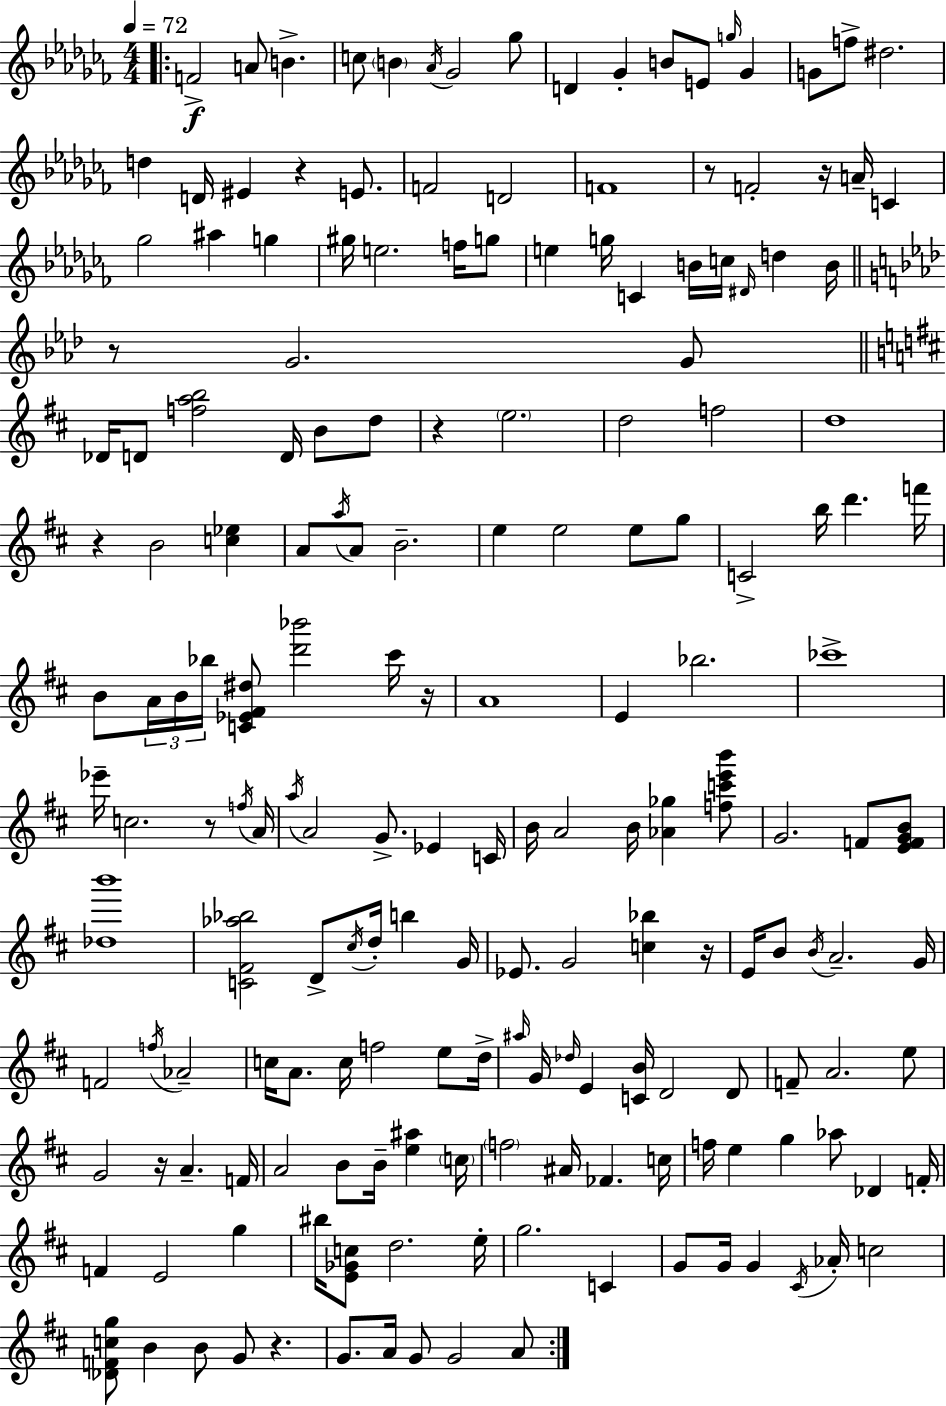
{
  \clef treble
  \numericTimeSignature
  \time 4/4
  \key aes \minor
  \tempo 4 = 72
  \repeat volta 2 { \bar ".|:" f'2->\f a'8 b'4.-> | c''8 \parenthesize b'4 \acciaccatura { aes'16 } ges'2 ges''8 | d'4 ges'4-. b'8 e'8 \grace { g''16 } ges'4 | g'8 f''8-> dis''2. | \break d''4 d'16 eis'4 r4 e'8. | f'2 d'2 | f'1 | r8 f'2-. r16 a'16-- c'4 | \break ges''2 ais''4 g''4 | gis''16 e''2. f''16 g''8 | e''4 g''16 c'4 b'16 c''16 \grace { dis'16 } d''4 b'16 | \bar "||" \break \key f \minor r8 g'2. g'8 | \bar "||" \break \key d \major des'16 d'8 <f'' a'' b''>2 d'16 b'8 d''8 | r4 \parenthesize e''2. | d''2 f''2 | d''1 | \break r4 b'2 <c'' ees''>4 | a'8 \acciaccatura { a''16 } a'8 b'2.-- | e''4 e''2 e''8 g''8 | c'2-> b''16 d'''4. f'''16 | \break b'8 \tuplet 3/2 { a'16 b'16 bes''16 } <c' ees' fis' dis''>8 <d''' bes'''>2 cis'''16 r16 | a'1 | e'4 bes''2. | ces'''1-> | \break ees'''16-- c''2. r8 \acciaccatura { f''16 } a'16 | \acciaccatura { a''16 } a'2 g'8.-> ees'4 c'16 | b'16 a'2 b'16 <aes' ges''>4 <f'' c''' e''' b'''>8 | g'2. f'8 <e' f' g' b'>8 | \break <des'' b'''>1 | <c' fis' aes'' bes''>2 d'8-> \acciaccatura { cis''16 } d''16-. b''4 g'16 | ees'8. g'2 <c'' bes''>4 r16 | e'16 b'8 \acciaccatura { b'16 } a'2.-- g'16 | \break f'2 \acciaccatura { f''16 } aes'2-- | c''16 a'8. c''16 f''2 e''8 d''16-> | \grace { ais''16 } g'16 \grace { des''16 } e'4 <c' b'>16 d'2 d'8 | f'8-- a'2. e''8 | \break g'2 r16 a'4.-- f'16 | a'2 b'8 b'16-- <e'' ais''>4 \parenthesize c''16 | \parenthesize f''2 ais'16 fes'4. c''16 | f''16 e''4 g''4 aes''8 des'4 f'16-. | \break f'4 e'2 g''4 | bis''16 <e' ges' c''>8 d''2. e''16-. | g''2. c'4 | g'8 g'16 g'4 \acciaccatura { cis'16 } aes'16-. c''2 | \break <des' f' c'' g''>8 b'4 b'8 g'8 r4. | g'8. a'16 g'8 g'2 a'8 | }
}